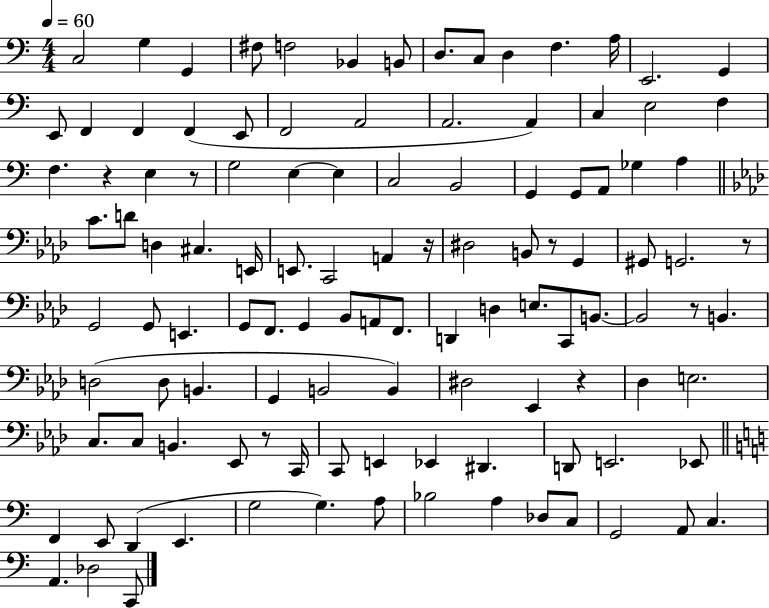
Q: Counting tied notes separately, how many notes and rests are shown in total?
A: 114